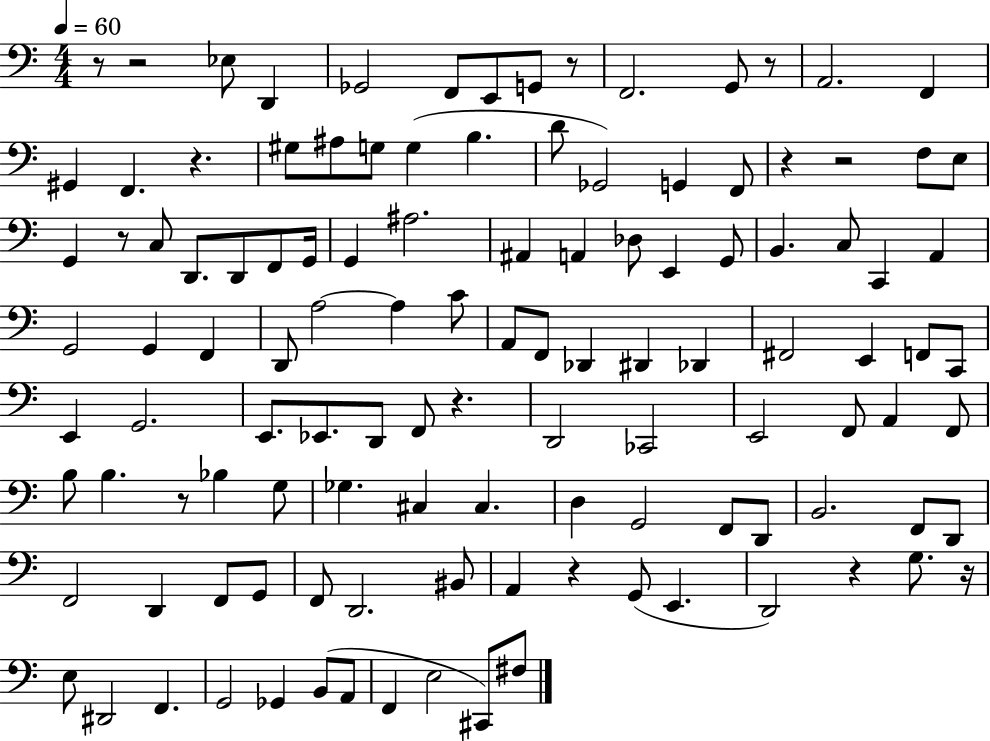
{
  \clef bass
  \numericTimeSignature
  \time 4/4
  \key c \major
  \tempo 4 = 60
  r8 r2 ees8 d,4 | ges,2 f,8 e,8 g,8 r8 | f,2. g,8 r8 | a,2. f,4 | \break gis,4 f,4. r4. | gis8 ais8 g8 g4( b4. | d'8 ges,2) g,4 f,8 | r4 r2 f8 e8 | \break g,4 r8 c8 d,8. d,8 f,8 g,16 | g,4 ais2. | ais,4 a,4 des8 e,4 g,8 | b,4. c8 c,4 a,4 | \break g,2 g,4 f,4 | d,8 a2~ a4 c'8 | a,8 f,8 des,4 dis,4 des,4 | fis,2 e,4 f,8 c,8 | \break e,4 g,2. | e,8. ees,8. d,8 f,8 r4. | d,2 ces,2 | e,2 f,8 a,4 f,8 | \break b8 b4. r8 bes4 g8 | ges4. cis4 cis4. | d4 g,2 f,8 d,8 | b,2. f,8 d,8 | \break f,2 d,4 f,8 g,8 | f,8 d,2. bis,8 | a,4 r4 g,8( e,4. | d,2) r4 g8. r16 | \break e8 dis,2 f,4. | g,2 ges,4 b,8( a,8 | f,4 e2 cis,8) fis8 | \bar "|."
}